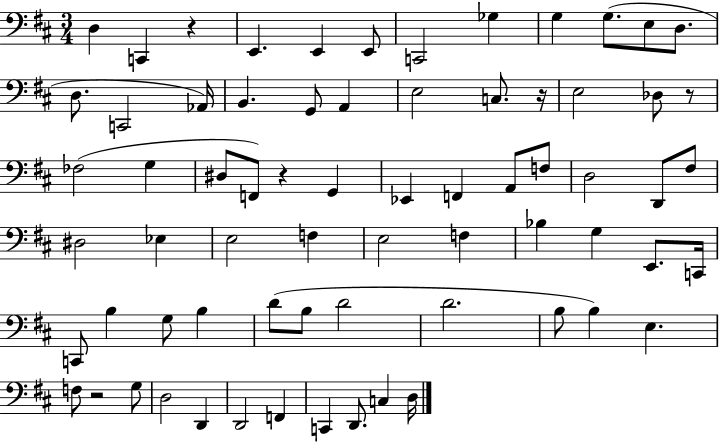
{
  \clef bass
  \numericTimeSignature
  \time 3/4
  \key d \major
  d4 c,4 r4 | e,4. e,4 e,8 | c,2 ges4 | g4 g8.( e8 d8. | \break d8. c,2 aes,16) | b,4. g,8 a,4 | e2 c8. r16 | e2 des8 r8 | \break fes2( g4 | dis8 f,8) r4 g,4 | ees,4 f,4 a,8 f8 | d2 d,8 fis8 | \break dis2 ees4 | e2 f4 | e2 f4 | bes4 g4 e,8. c,16 | \break c,8 b4 g8 b4 | d'8( b8 d'2 | d'2. | b8 b4) e4. | \break f8 r2 g8 | d2 d,4 | d,2 f,4 | c,4 d,8. c4 d16 | \break \bar "|."
}